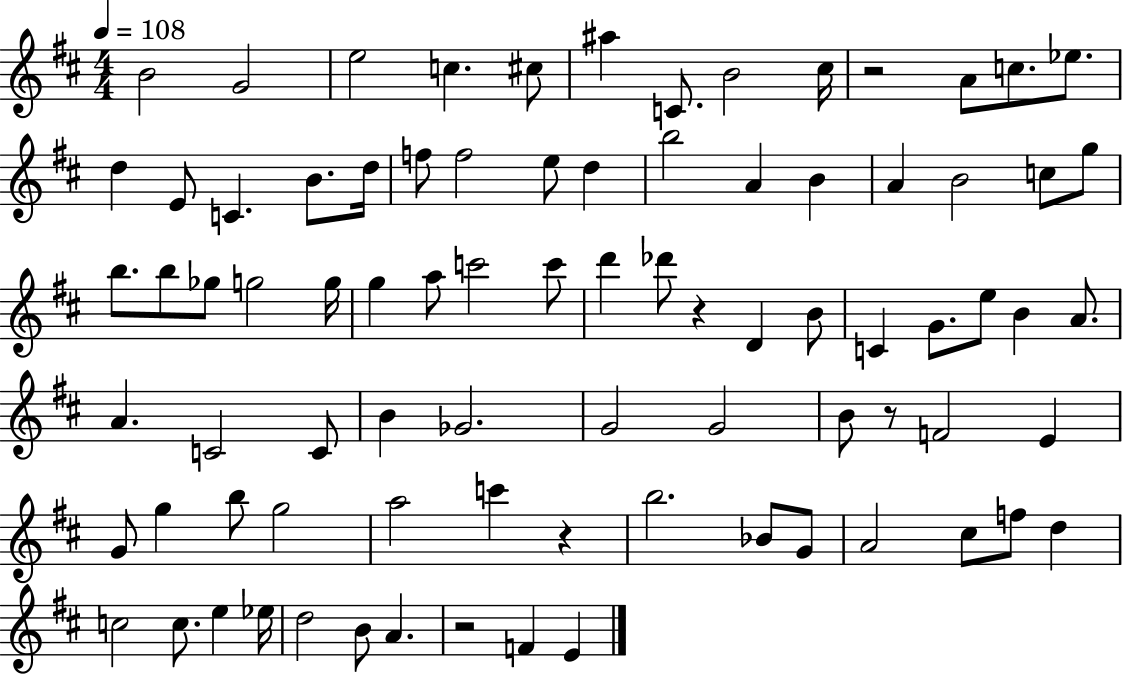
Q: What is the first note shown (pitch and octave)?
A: B4